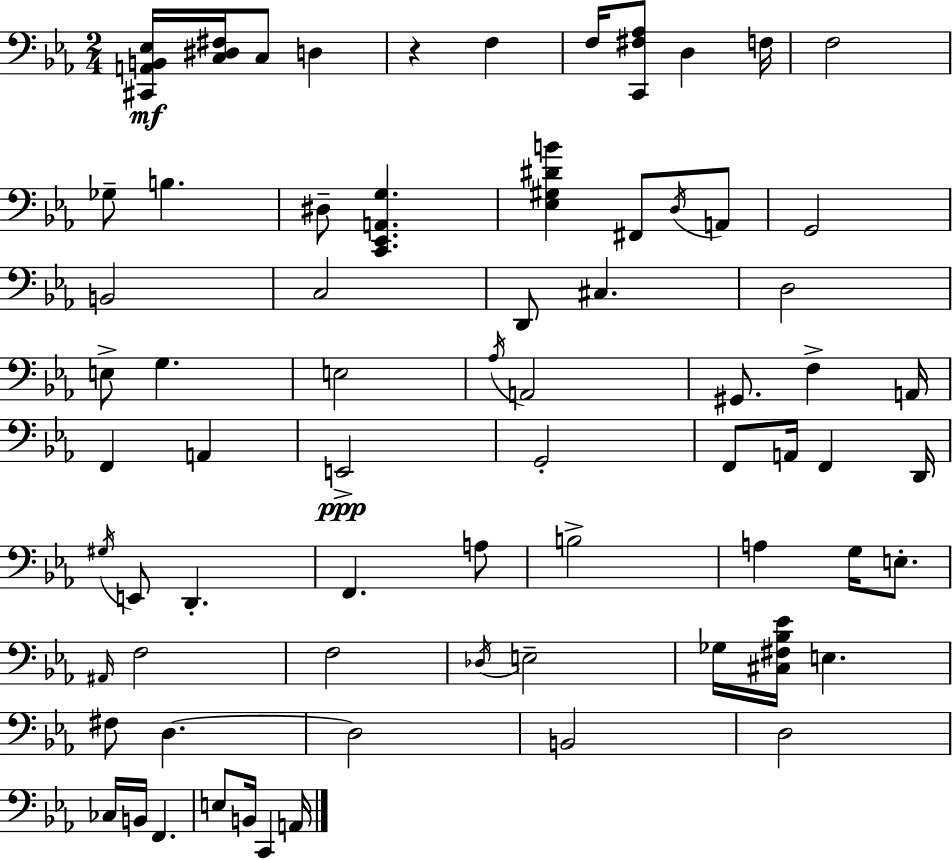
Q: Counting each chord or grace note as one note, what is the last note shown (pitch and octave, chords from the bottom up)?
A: A2